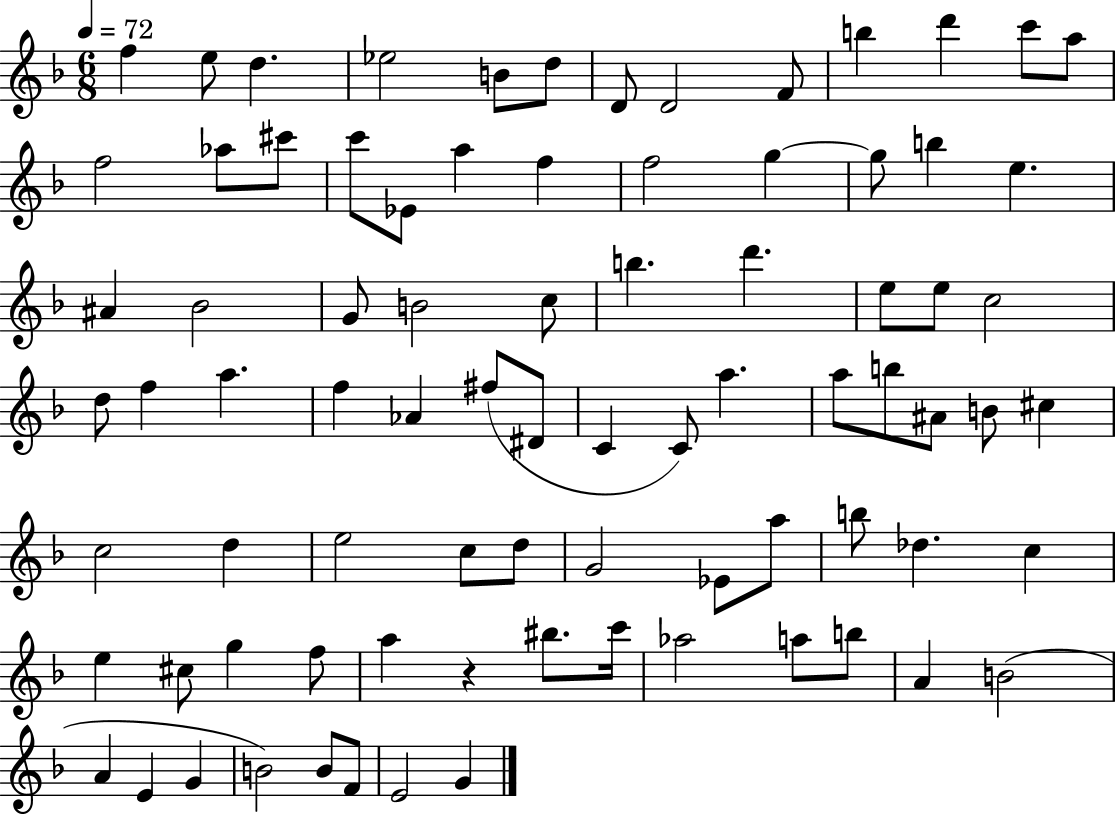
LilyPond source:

{
  \clef treble
  \numericTimeSignature
  \time 6/8
  \key f \major
  \tempo 4 = 72
  f''4 e''8 d''4. | ees''2 b'8 d''8 | d'8 d'2 f'8 | b''4 d'''4 c'''8 a''8 | \break f''2 aes''8 cis'''8 | c'''8 ees'8 a''4 f''4 | f''2 g''4~ | g''8 b''4 e''4. | \break ais'4 bes'2 | g'8 b'2 c''8 | b''4. d'''4. | e''8 e''8 c''2 | \break d''8 f''4 a''4. | f''4 aes'4 fis''8( dis'8 | c'4 c'8) a''4. | a''8 b''8 ais'8 b'8 cis''4 | \break c''2 d''4 | e''2 c''8 d''8 | g'2 ees'8 a''8 | b''8 des''4. c''4 | \break e''4 cis''8 g''4 f''8 | a''4 r4 bis''8. c'''16 | aes''2 a''8 b''8 | a'4 b'2( | \break a'4 e'4 g'4 | b'2) b'8 f'8 | e'2 g'4 | \bar "|."
}